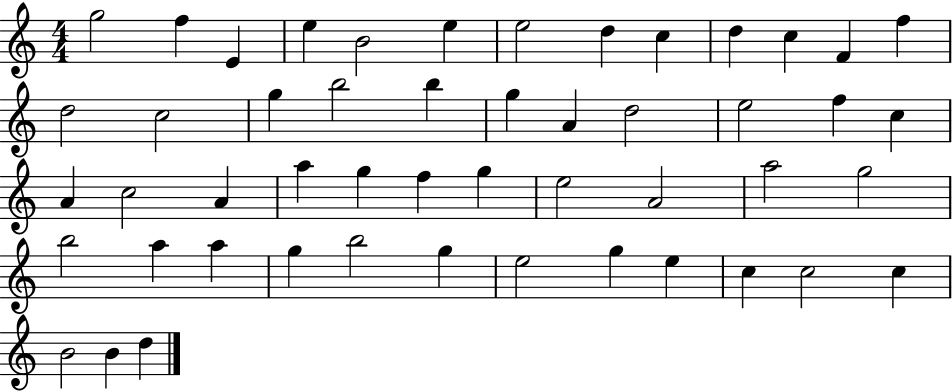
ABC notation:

X:1
T:
M:4/4
L:1/8
K:C
g4 f2 E2 | e2 B4 e2 | e4 d2 c2 | d2 c2 F2 f2 |
d4 c4 | g2 b4 b2 | g2 A2 d4 | e4 f2 c2 |
A2 c4 A2 | a2 g2 f2 g2 | e4 A4 | a4 g4 |
b4 a2 a2 | g2 b4 g2 | e4 g2 e2 | c2 c4 c2 |
B4 B2 d2 |]